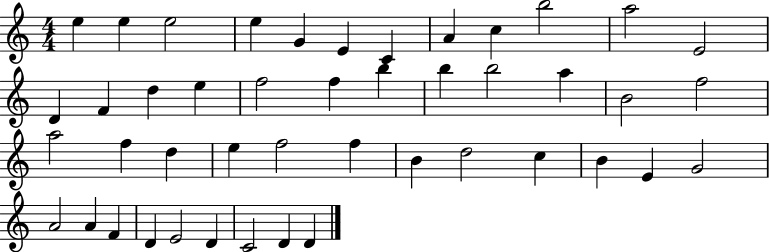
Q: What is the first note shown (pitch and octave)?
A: E5